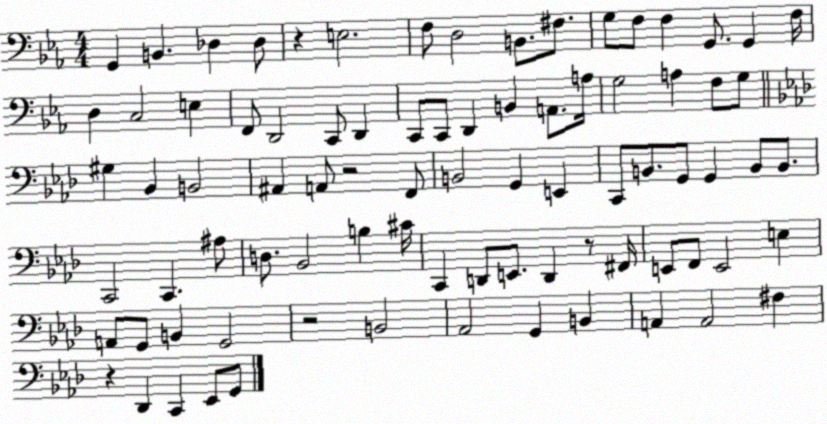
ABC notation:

X:1
T:
M:4/4
L:1/8
K:Eb clef=bass
G,,2 =B,,3 _D,2 _D, | z2 =E,6 | F, D,4 =B,,3/2 ^F,3/2 | G, F, F,2 G,,3/2 G,,2 F,/2 |
D,2 C,4 =E,2 | F,, D,,4 C,, D,,2 | C,, C,, D,,2 =B,,2 =A,,3/2 =A,/2 | G,4 =A,2 F, G, ||
K:Fm clef=bass
^G,2 B,,2 =B,,4 | ^A,,2 =A,, z4 F,, | =B,,4 G,,2 =E,,2 | C,, =B,,3/2 G,, G,,2 =B,, =B,,3/2 |
C,,4 C,,3 ^A, | =D,3/2 B,,4 =B,2 ^C/2 | C,,2 =D,, =E,,3/2 =D,,2 z ^F,,/2 | =E,, F,, =E,,4 =E,2 |
=A,, G,, =B,,2 G,,4 | z4 =B,,4 | A,,4 G,,2 =B,,2 | =A,,2 =A,,4 ^F,2 |
z2 D,,2 C,,2 E,, G,, |]